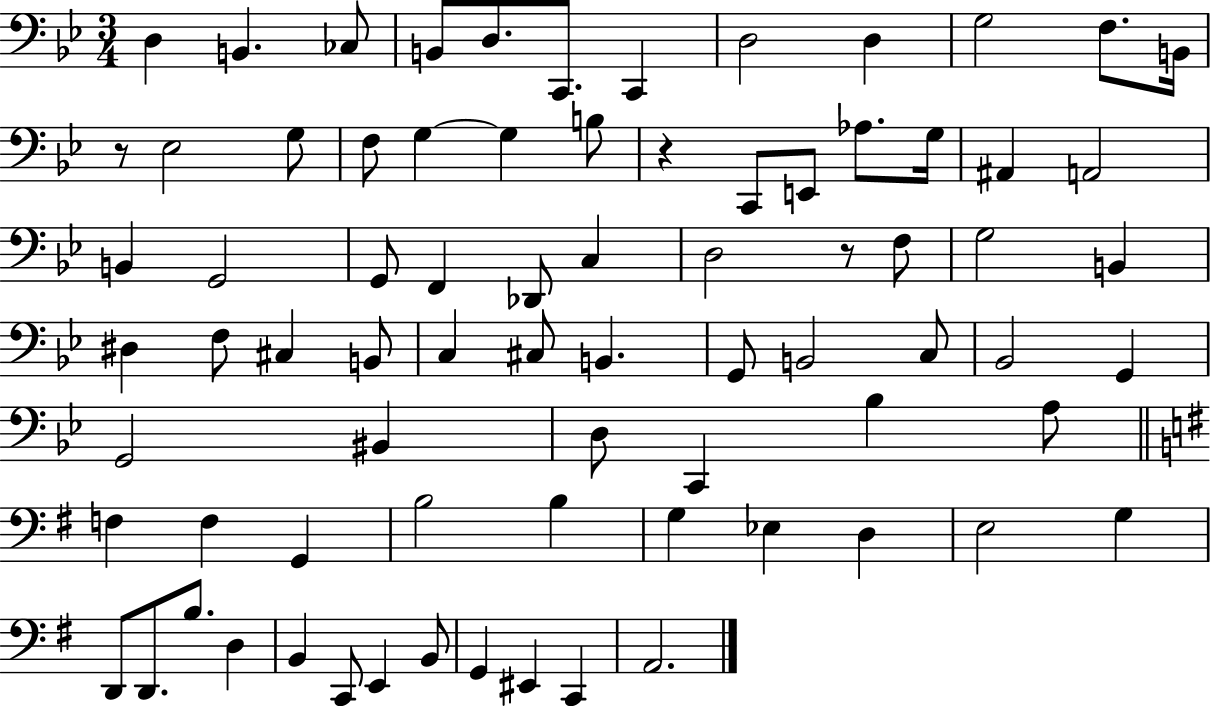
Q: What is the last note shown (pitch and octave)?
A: A2